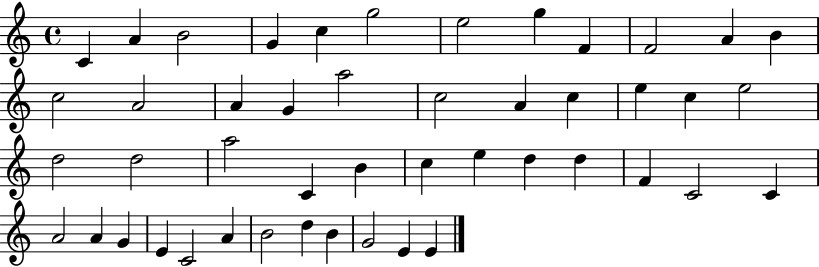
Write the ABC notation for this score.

X:1
T:
M:C
L:1/8
K:C
C2 A2 B4 | G2 c2 g4 | e4 g2 F2 | F4 A2 B2 |
c4 A4 | A2 G2 a4 | c4 A2 c2 | e2 c2 e4 |
d4 d4 | a4 C2 B2 | c2 e2 d2 d2 | F2 C4 C2 |
A4 A2 G2 | E2 C4 A2 | B4 d2 B2 | G4 E2 E2 |]